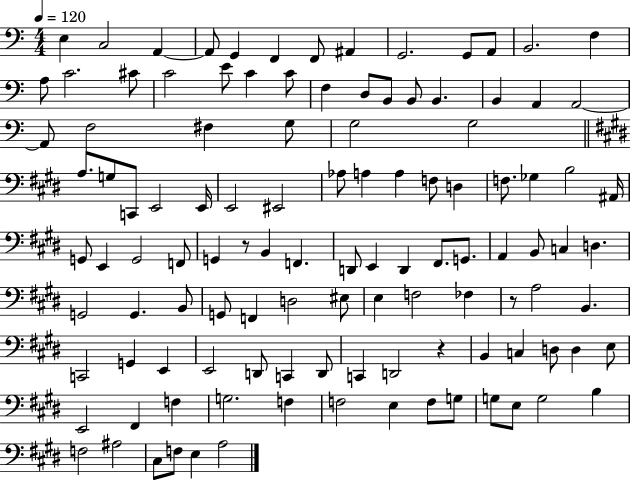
{
  \clef bass
  \numericTimeSignature
  \time 4/4
  \key c \major
  \tempo 4 = 120
  e4 c2 a,4~ | a,8 g,4 f,4 f,8 ais,4 | g,2. g,8 a,8 | b,2. f4 | \break a8 c'2. cis'8 | c'2 e'8 c'4 c'8 | f4 d8 b,8 b,8 b,4. | b,4 a,4 a,2~ | \break a,8 f2 fis4 g8 | g2 g2 | \bar "||" \break \key e \major a8. g8 c,8 e,2 e,16 | e,2 eis,2 | aes8 a4 a4 f8 d4 | f8. ges4 b2 ais,16 | \break g,8 e,4 g,2 f,8 | g,4 r8 b,4 f,4. | d,8 e,4 d,4 fis,8. g,8. | a,4 b,8 c4 d4. | \break g,2 g,4. b,8 | g,8 f,4 d2 eis8 | e4 f2 fes4 | r8 a2 b,4. | \break c,2 g,4 e,4 | e,2 d,8 c,4 d,8 | c,4 d,2 r4 | b,4 c4 d8 d4 e8 | \break e,2 fis,4 f4 | g2. f4 | f2 e4 f8 g8 | g8 e8 g2 b4 | \break f2 ais2 | cis8 f8 e4 a2 | \bar "|."
}